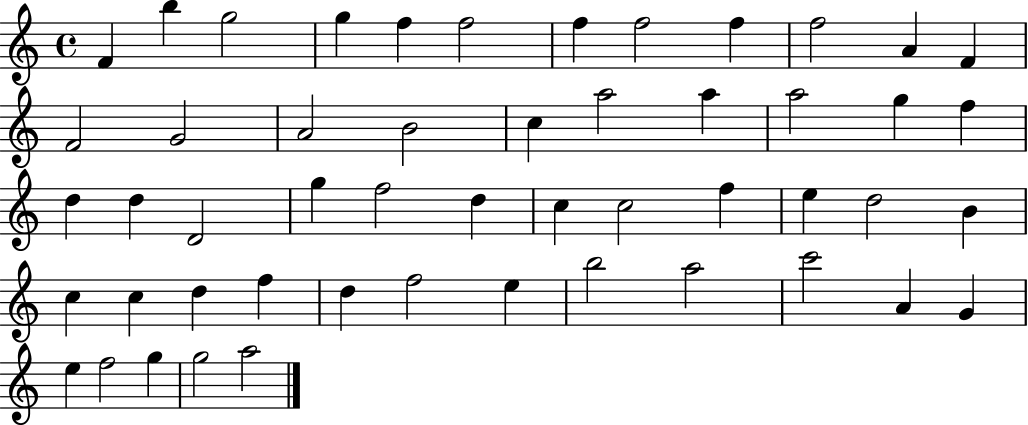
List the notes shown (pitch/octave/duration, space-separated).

F4/q B5/q G5/h G5/q F5/q F5/h F5/q F5/h F5/q F5/h A4/q F4/q F4/h G4/h A4/h B4/h C5/q A5/h A5/q A5/h G5/q F5/q D5/q D5/q D4/h G5/q F5/h D5/q C5/q C5/h F5/q E5/q D5/h B4/q C5/q C5/q D5/q F5/q D5/q F5/h E5/q B5/h A5/h C6/h A4/q G4/q E5/q F5/h G5/q G5/h A5/h